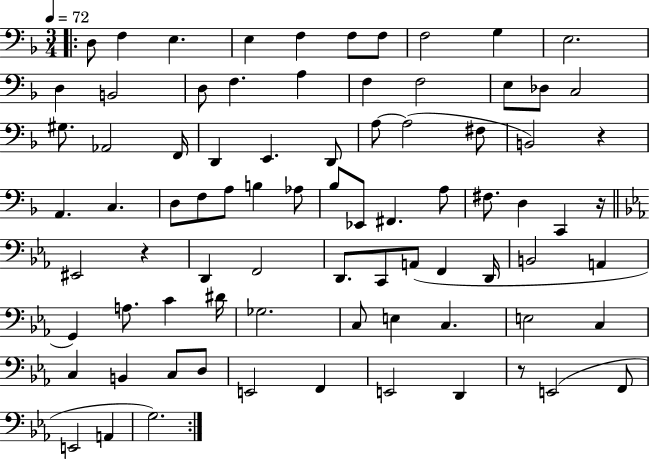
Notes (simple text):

D3/e F3/q E3/q. E3/q F3/q F3/e F3/e F3/h G3/q E3/h. D3/q B2/h D3/e F3/q. A3/q F3/q F3/h E3/e Db3/e C3/h G#3/e. Ab2/h F2/s D2/q E2/q. D2/e A3/e A3/h F#3/e B2/h R/q A2/q. C3/q. D3/e F3/e A3/e B3/q Ab3/e Bb3/e Eb2/e F#2/q. A3/e F#3/e. D3/q C2/q R/s E#2/h R/q D2/q F2/h D2/e. C2/e A2/e F2/q D2/s B2/h A2/q G2/q A3/e. C4/q D#4/s Gb3/h. C3/e E3/q C3/q. E3/h C3/q C3/q B2/q C3/e D3/e E2/h F2/q E2/h D2/q R/e E2/h F2/e E2/h A2/q G3/h.